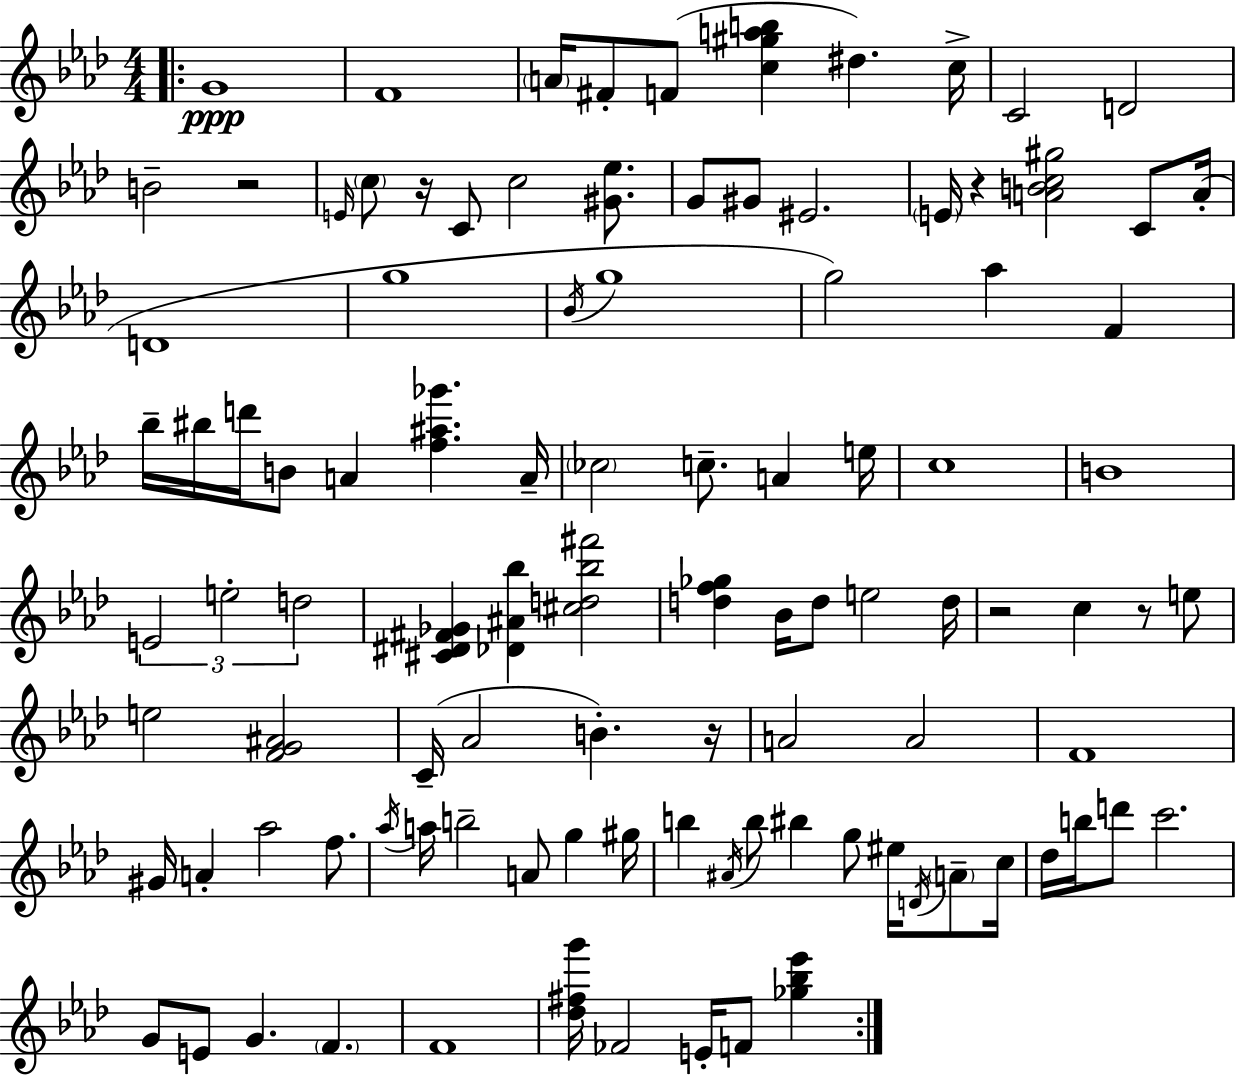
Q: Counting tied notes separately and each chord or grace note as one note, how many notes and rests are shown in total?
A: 103